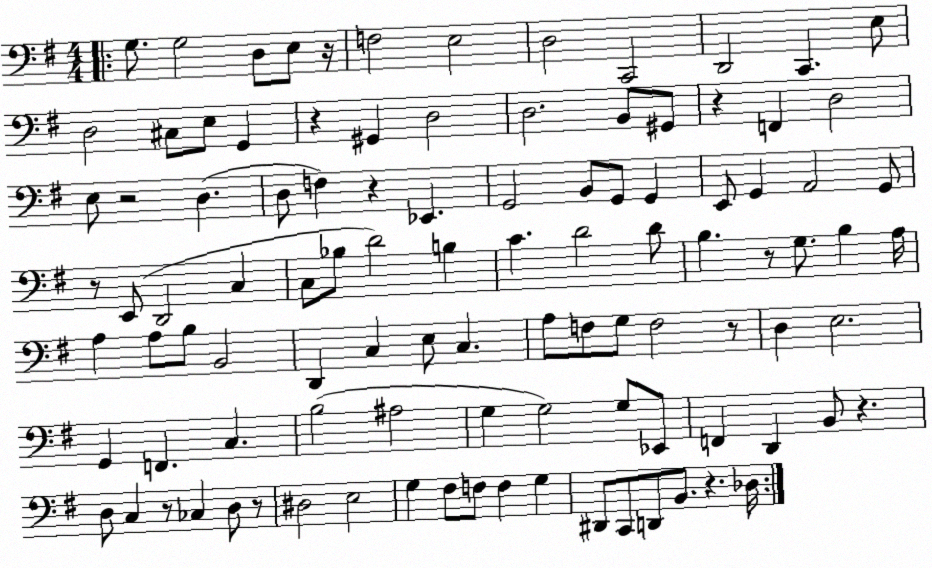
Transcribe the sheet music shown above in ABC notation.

X:1
T:
M:4/4
L:1/8
K:G clef=bass
|: G,3/2 G,4 D, E, z/2 | =F,4 E,4 | D,4 C,,4 | D,,4 C,,3 E, |
D,4 ^C, E, G,,2 | z2 ^G,,2 D,4 | D,6 B,, ^G,, | z2 =F,,2 D,4 |
E, z4 (D,3 | D, =F,2) z2 _E,,3 | G,,4 B,, G,, G,,2 | E,, G,,2 A,,4 G,, |
z (E,, D,,4 C,2 | C, _B, D4) =B,2 | C3 D4 D | B,3 z G,3/2 B,2 A,/2 |
A,2 A, B, B,,4 | D,,2 C,2 E, C,3 | A, =F, G, =F,4 z | D,2 E,6 |
G,,2 =F,,3 C,3 | (B,4 ^A,4 | G,2 G,4) G, _E,, | =F,,2 D,,2 B,, z3 |
D, C,2 z _C,2 D, z | ^D,4 E,4 | G,2 F, =F, =F,2 G,2 | ^D,, C,, =D,, B,,3/2 z3 _D,/2 :|